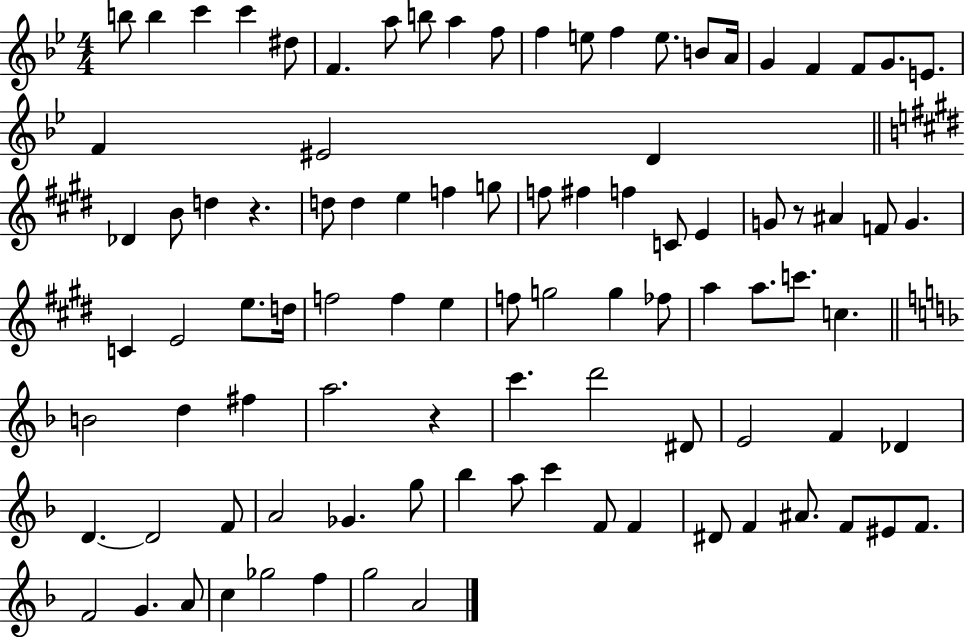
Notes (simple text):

B5/e B5/q C6/q C6/q D#5/e F4/q. A5/e B5/e A5/q F5/e F5/q E5/e F5/q E5/e. B4/e A4/s G4/q F4/q F4/e G4/e. E4/e. F4/q E#4/h D4/q Db4/q B4/e D5/q R/q. D5/e D5/q E5/q F5/q G5/e F5/e F#5/q F5/q C4/e E4/q G4/e R/e A#4/q F4/e G4/q. C4/q E4/h E5/e. D5/s F5/h F5/q E5/q F5/e G5/h G5/q Fb5/e A5/q A5/e. C6/e. C5/q. B4/h D5/q F#5/q A5/h. R/q C6/q. D6/h D#4/e E4/h F4/q Db4/q D4/q. D4/h F4/e A4/h Gb4/q. G5/e Bb5/q A5/e C6/q F4/e F4/q D#4/e F4/q A#4/e. F4/e E#4/e F4/e. F4/h G4/q. A4/e C5/q Gb5/h F5/q G5/h A4/h